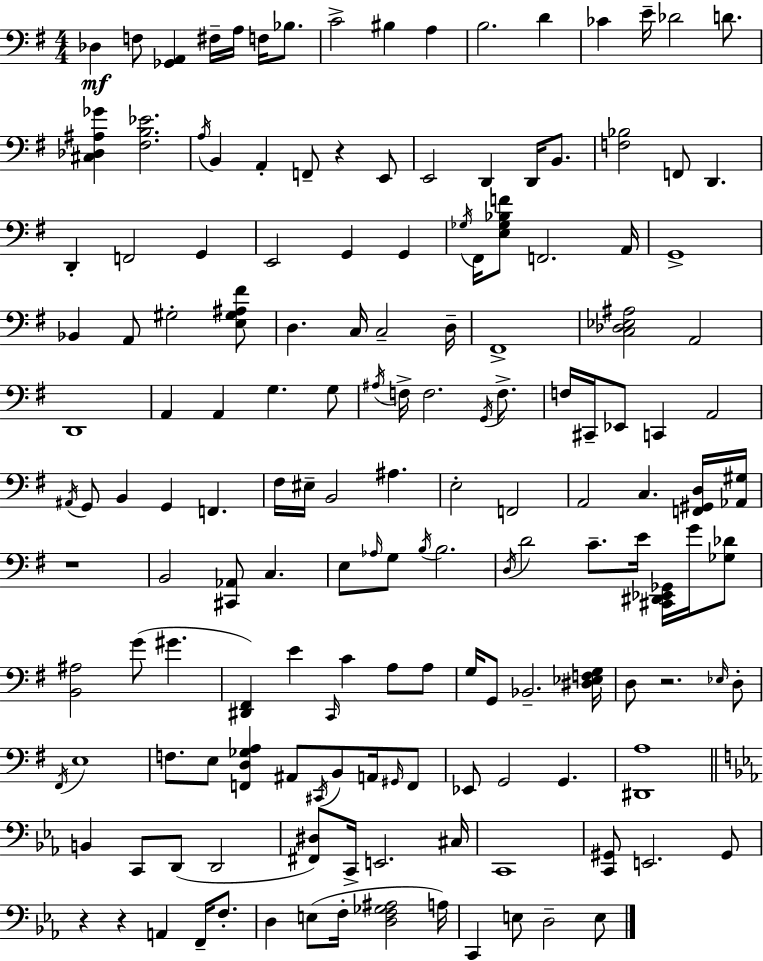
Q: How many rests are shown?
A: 5